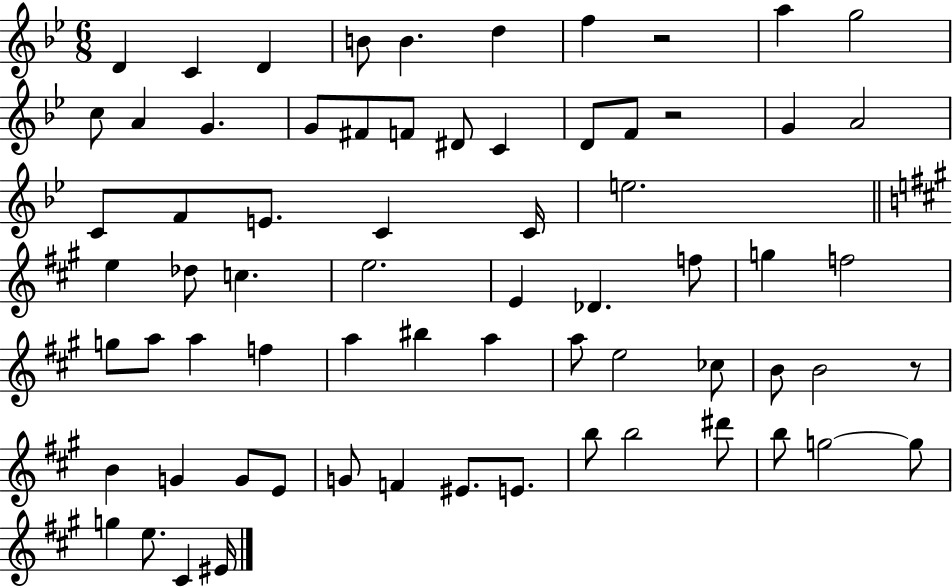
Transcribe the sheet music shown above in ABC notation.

X:1
T:
M:6/8
L:1/8
K:Bb
D2 C2 D2 | =B =B3 d2 | f2 z4 | a2 g4 |
c A2 G3 | G ^F =F ^D C2 | D F z4 | G2 A4 |
C F =E3/2 C2 C/2 | =e6 ||
K:A
e2 _d =c3 | e6 | E2 _D3 =f | =g2 =f4 |
=g a a2 =f2 | a2 ^b2 a2 | a e4 _c | B B4 z |
B2 =G2 =G E | =G =F2 ^E3/2 =E3/2 | b b4 ^d' | b =g4- =g |
=g2 e3/2 C2 ^E/2 |]